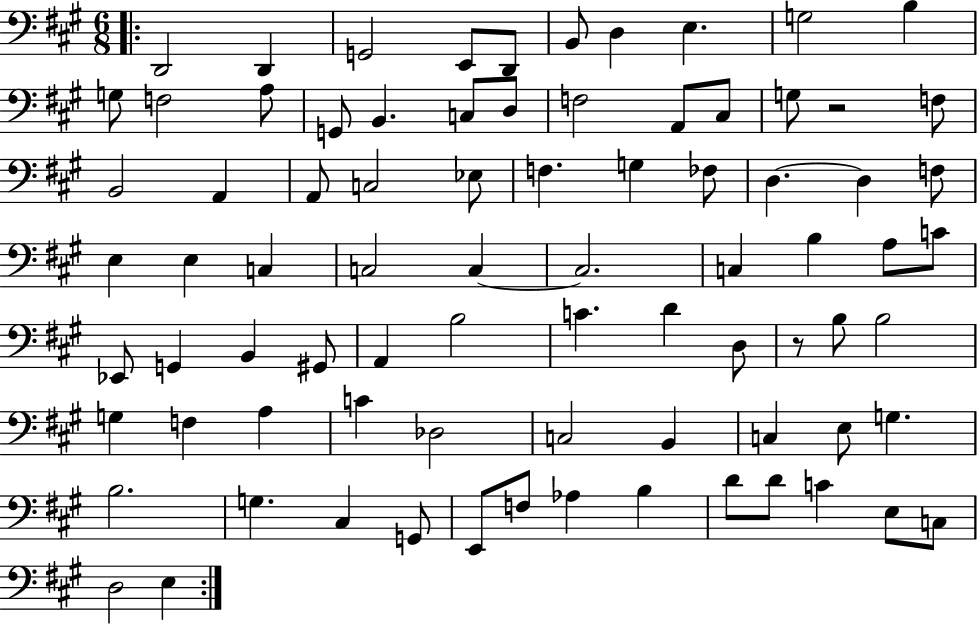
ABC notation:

X:1
T:
M:6/8
L:1/8
K:A clef=bass
|: D,,4 D,,2 | =G,,4 E,, D,, | B,, D,2 E,3 | =G,4 B,2 |
=G, =F,4 A, | =G,, B,,3 =C, D, | =F,4 A,, C, | =G, z4 =F, |
B,,4 A,,2 | A,, =C,4 _E, | =F,3 =G,2 _F, | D,3- D,2 =F, |
E,2 E,2 =C,2 | =C,4 =C,2- | =C,6 | =C,2 B,2 A, =C |
_E,, =G,,2 B,,2 ^G,, | A,,2 B,4 | =C3 D2 D, | z B, B,4 |
=G,2 =F,2 A,2 | =C2 _D,4 | =C,4 B,,2 | =C,2 E, =G,3 |
B,6 | =G,3 C,2 =G,, | E,, =F, _A,2 B,2 | D D =C2 E, =C, |
D,4 E,2 :|